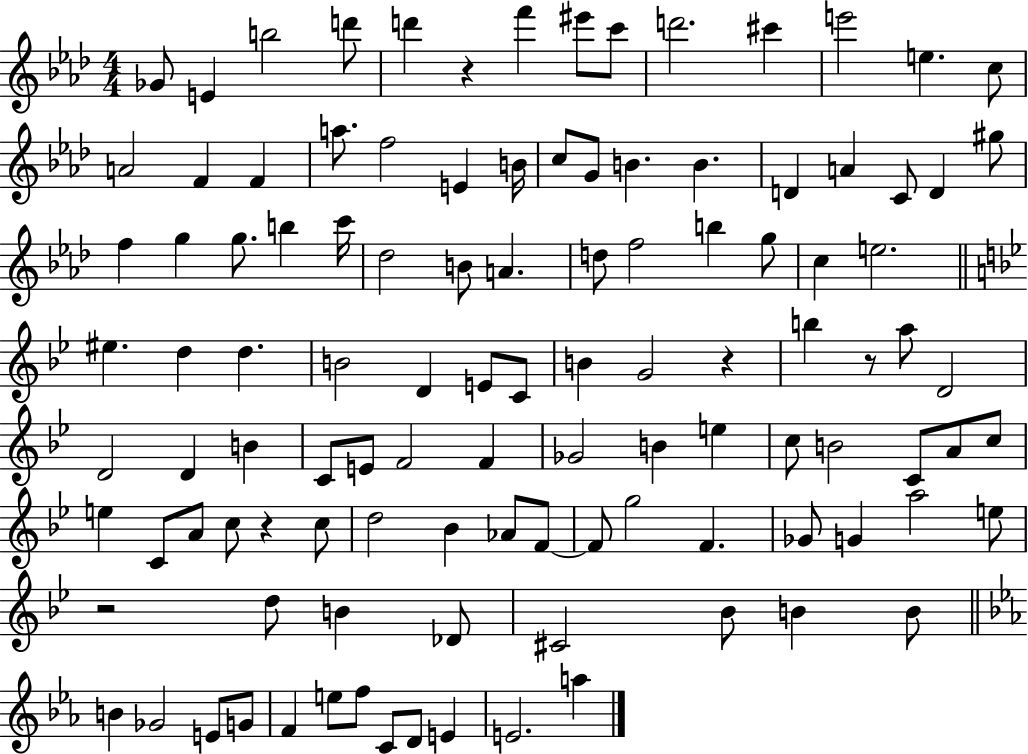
{
  \clef treble
  \numericTimeSignature
  \time 4/4
  \key aes \major
  ges'8 e'4 b''2 d'''8 | d'''4 r4 f'''4 eis'''8 c'''8 | d'''2. cis'''4 | e'''2 e''4. c''8 | \break a'2 f'4 f'4 | a''8. f''2 e'4 b'16 | c''8 g'8 b'4. b'4. | d'4 a'4 c'8 d'4 gis''8 | \break f''4 g''4 g''8. b''4 c'''16 | des''2 b'8 a'4. | d''8 f''2 b''4 g''8 | c''4 e''2. | \break \bar "||" \break \key bes \major eis''4. d''4 d''4. | b'2 d'4 e'8 c'8 | b'4 g'2 r4 | b''4 r8 a''8 d'2 | \break d'2 d'4 b'4 | c'8 e'8 f'2 f'4 | ges'2 b'4 e''4 | c''8 b'2 c'8 a'8 c''8 | \break e''4 c'8 a'8 c''8 r4 c''8 | d''2 bes'4 aes'8 f'8~ | f'8 g''2 f'4. | ges'8 g'4 a''2 e''8 | \break r2 d''8 b'4 des'8 | cis'2 bes'8 b'4 b'8 | \bar "||" \break \key c \minor b'4 ges'2 e'8 g'8 | f'4 e''8 f''8 c'8 d'8 e'4 | e'2. a''4 | \bar "|."
}